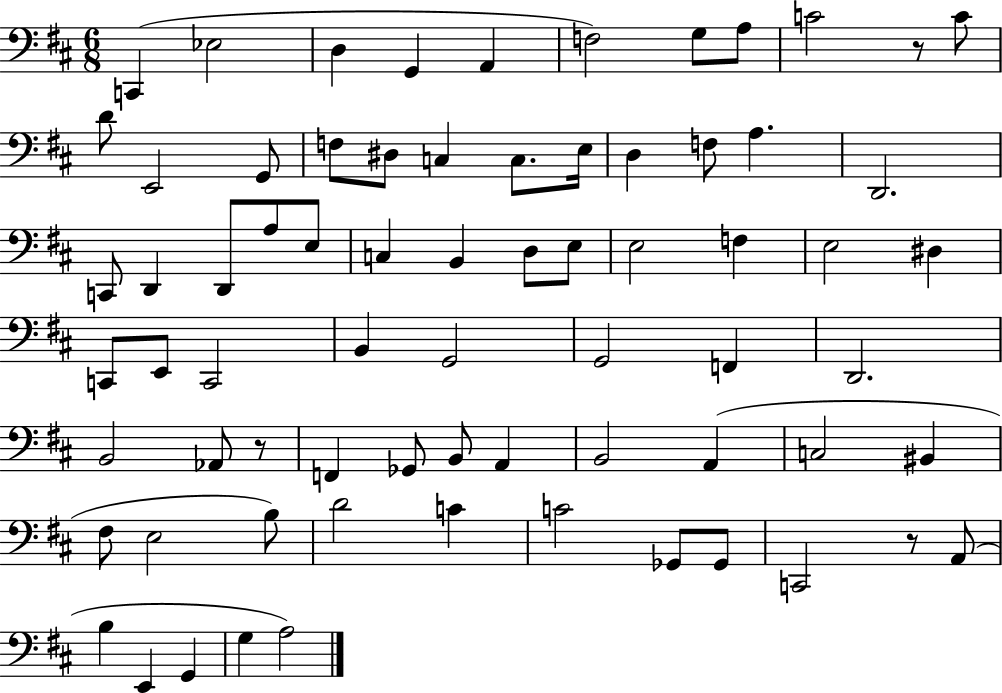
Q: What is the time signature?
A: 6/8